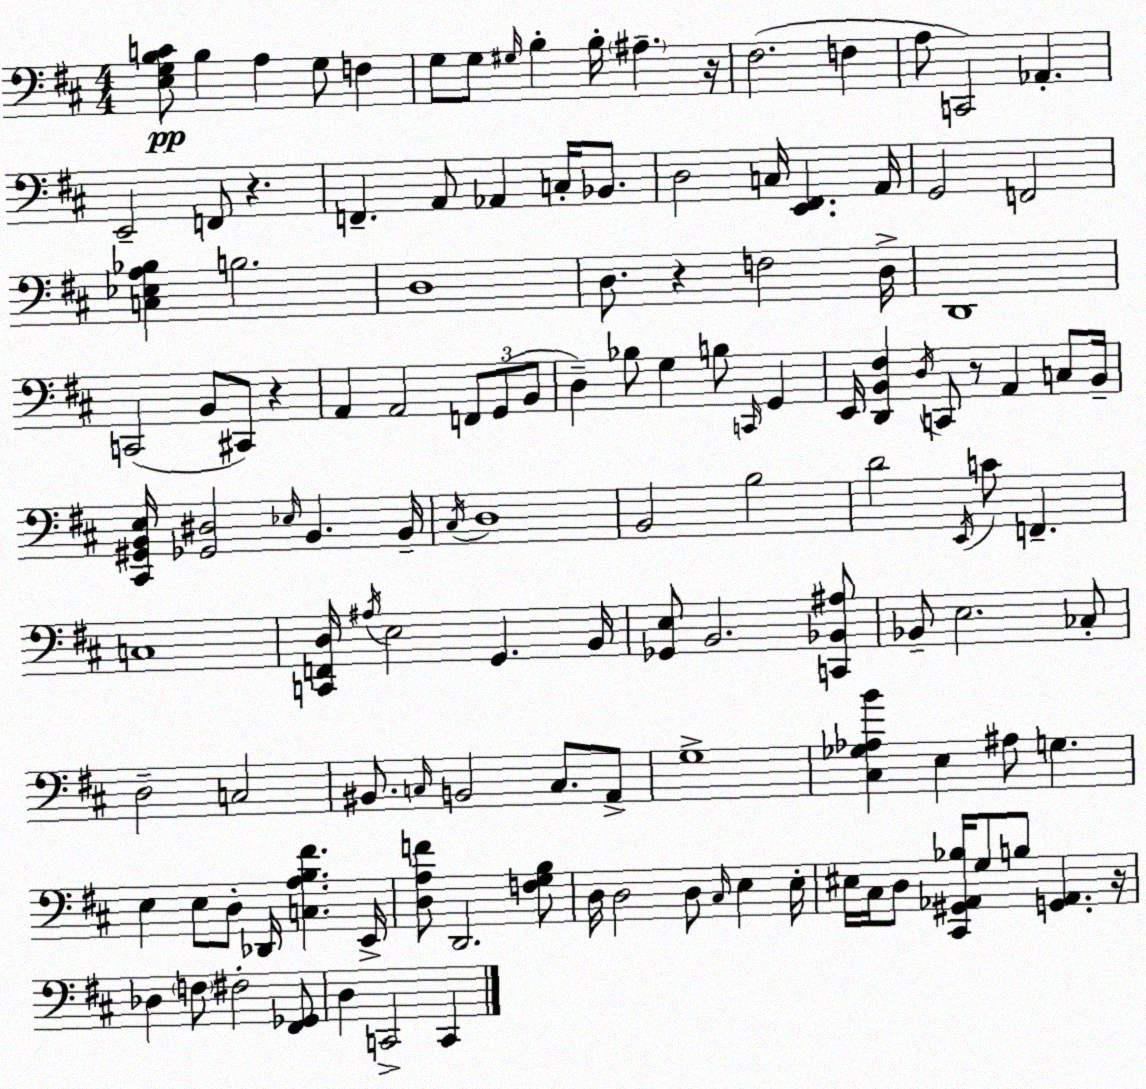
X:1
T:
M:4/4
L:1/8
K:D clef=bass
!pp![E,G,B,=C] B,2 A,2 G, =F,2 | G, G, {^G,/2} .B,2 .B,/2 !tenuto!^A,3 z/2 | (F,6 =F,2 | A, =C,,4) ._A,,3 |
!tenuto!E,,4 =F,, z3 | !tenuto!=F,,3 A,, _A,,2 .=C,/2 _B,,3/2 | D,4 =C,/2 [E,,F,,]3 A,,/2 | G,,4 =F,,4 |
[=C,_E,A,_B,]2 =B,6 | D,8 | D,3/2 z2 =F,4 !accent!D,/2 | D,,8 |
(=C,,4 B,, ^C,,) z2 | A,,2 A,,4 (3=F,, (G,, B,, | !tenuto!D,2) _B, G,2 =B, {=C,,/2} G,,2 | E,,/2 [D,,B,,F,]2 {/D,/2} =C,, z A,,2 =C, !tenuto!B,,/2 |
[C,,^G,,B,,E,]/2 [_G,,^D,]4 {_E,/2} B,,3 !tenuto!B,,/2 | {/C,/2} D,8 | B,,4 B,4 | D4 {/E,,/2} =C !tenuto!=F,,3 |
=C,8 | [=C,,=F,,D,]/2 {/^A,/2} E,4 G,,3 B,,/2 | [_G,,E,] B,,6 [=C,,_B,,^A,] | !tenuto!_B,, E,6 ._C, |
!tenuto!D,4 =C,4 | ^B,,3/2 {=C,/2} =B,,4 =C,3/2 !accent!A,, | !accent!G,8 | [C,_G,_A,B]2 E,2 ^A, =G,3 |
E,2 E, .D, _D,,/2 [=C,A,B,F]3 !accent!E,,/2 | [D,A,=F] D,,6 [=F,G,B,] | D,/2 D,4 D, {C,/2} E,2 .E,/2 | ^E,/2 C,/2 D, [C,,^G,,_A,,_B,]/2 =G, =B, [=G,,_A,,]3 z/2 |
_D,2 =F, .^F,4 [^F,,_G,,] | D,2 !accent!=C,,4 =C,,2 |]